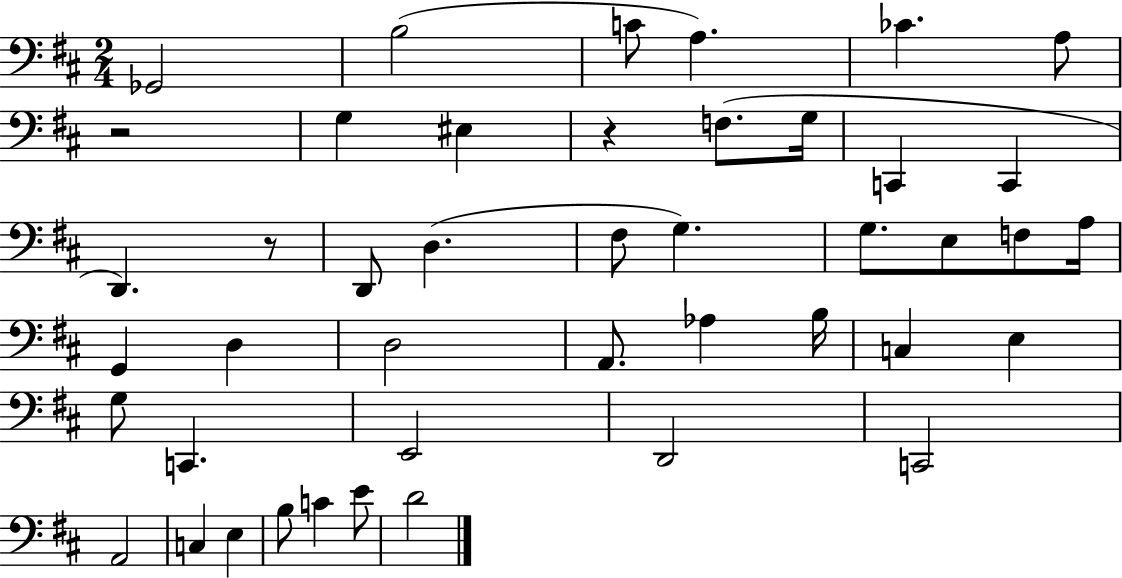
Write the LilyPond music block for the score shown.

{
  \clef bass
  \numericTimeSignature
  \time 2/4
  \key d \major
  ges,2 | b2( | c'8 a4.) | ces'4. a8 | \break r2 | g4 eis4 | r4 f8.( g16 | c,4 c,4 | \break d,4.) r8 | d,8 d4.( | fis8 g4.) | g8. e8 f8 a16 | \break g,4 d4 | d2 | a,8. aes4 b16 | c4 e4 | \break g8 c,4. | e,2 | d,2 | c,2 | \break a,2 | c4 e4 | b8 c'4 e'8 | d'2 | \break \bar "|."
}